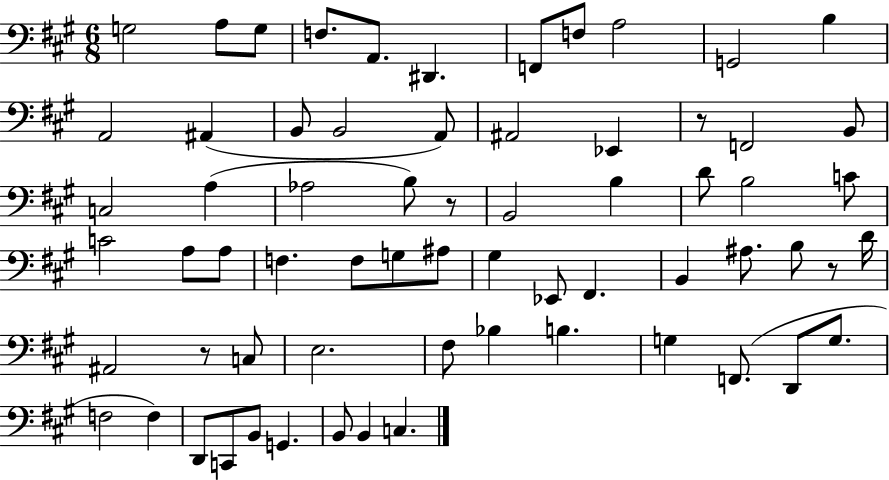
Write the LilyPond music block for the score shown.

{
  \clef bass
  \numericTimeSignature
  \time 6/8
  \key a \major
  g2 a8 g8 | f8. a,8. dis,4. | f,8 f8 a2 | g,2 b4 | \break a,2 ais,4( | b,8 b,2 a,8) | ais,2 ees,4 | r8 f,2 b,8 | \break c2 a4( | aes2 b8) r8 | b,2 b4 | d'8 b2 c'8 | \break c'2 a8 a8 | f4. f8 g8 ais8 | gis4 ees,8 fis,4. | b,4 ais8. b8 r8 d'16 | \break ais,2 r8 c8 | e2. | fis8 bes4 b4. | g4 f,8.( d,8 g8. | \break f2 f4) | d,8 c,8 b,8 g,4. | b,8 b,4 c4. | \bar "|."
}